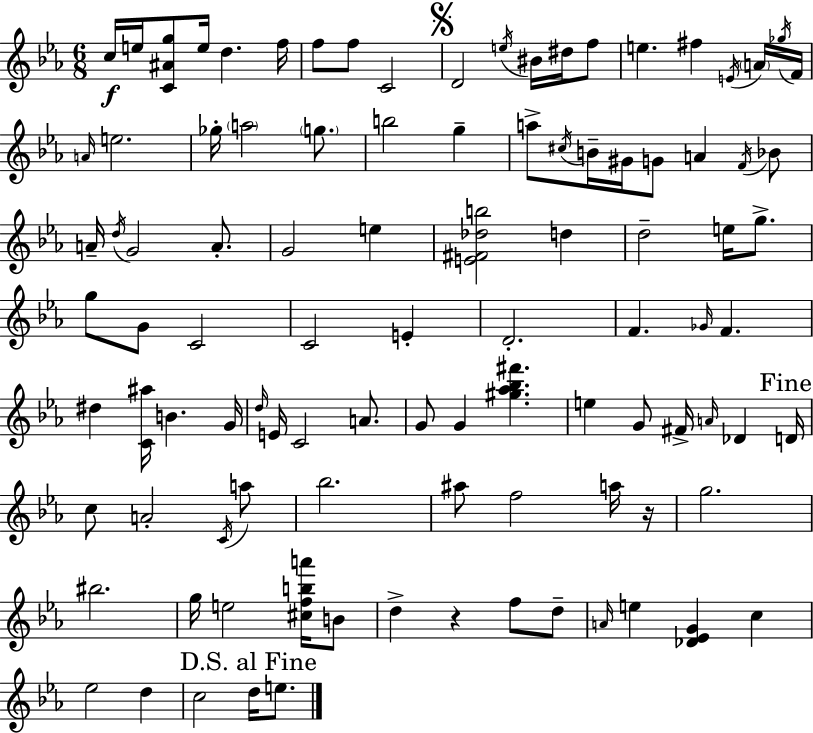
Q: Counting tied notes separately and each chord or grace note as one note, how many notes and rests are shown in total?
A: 100